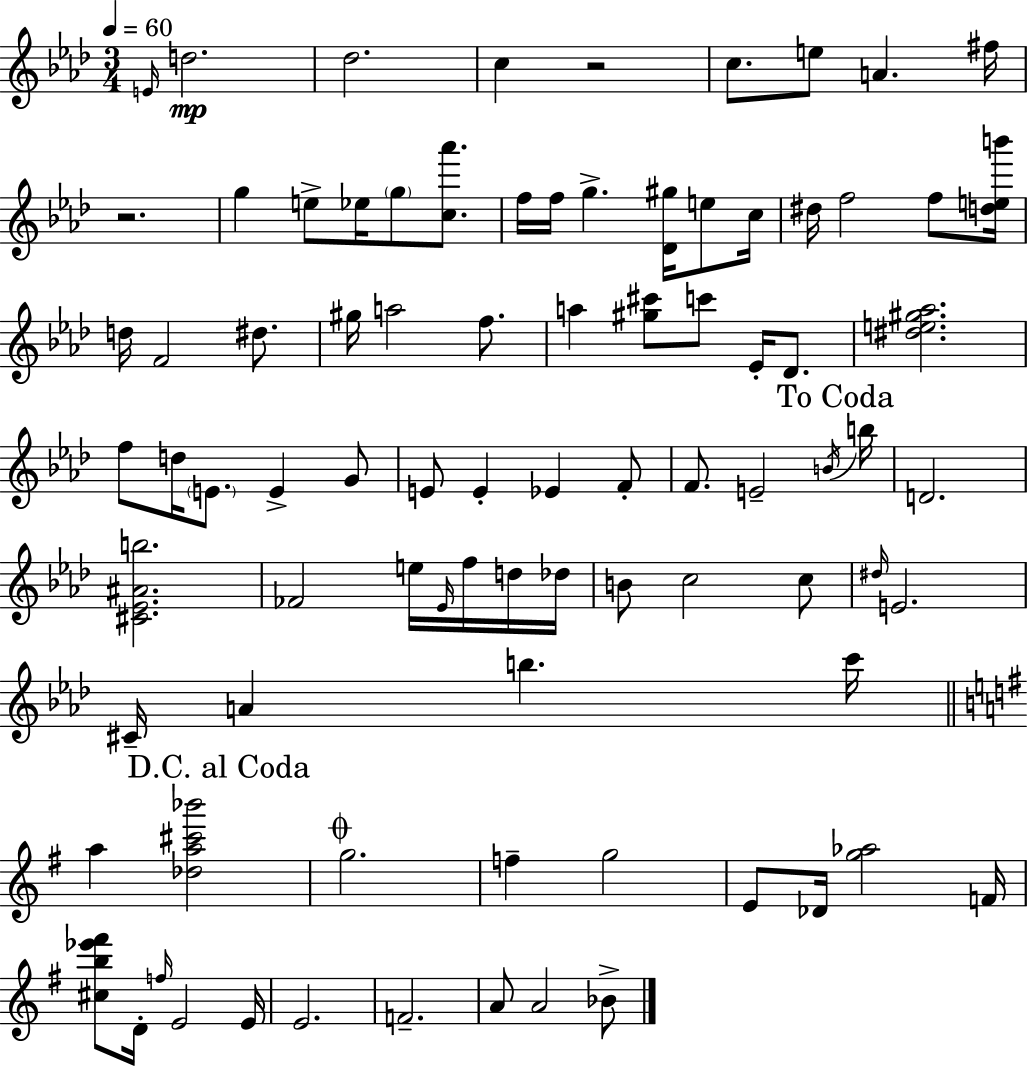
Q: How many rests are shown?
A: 2